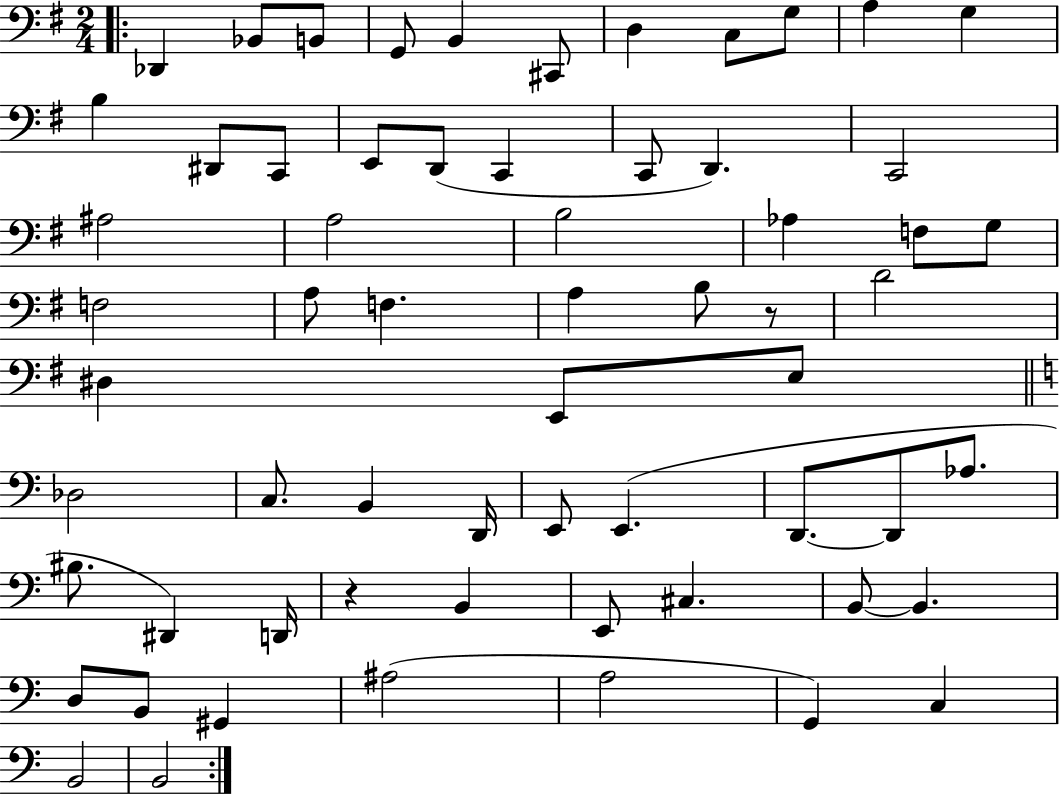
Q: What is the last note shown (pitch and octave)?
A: B2